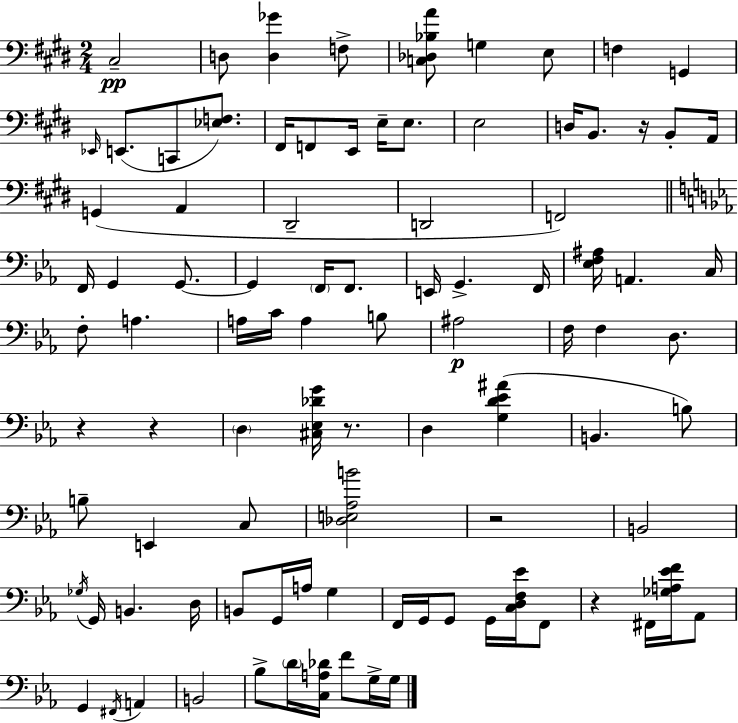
C#3/h D3/e [D3,Gb4]/q F3/e [C3,Db3,Bb3,A4]/e G3/q E3/e F3/q G2/q {Eb2/s} E2/e. C2/e [Eb3,F3]/e. F#2/s F2/e E2/s E3/s E3/e. E3/h D3/s B2/e. R/s B2/e A2/s G2/q A2/q D#2/h D2/h F2/h F2/s G2/q G2/e. G2/q F2/s F2/e. E2/s G2/q. F2/s [Eb3,F3,A#3]/s A2/q. C3/s F3/e A3/q. A3/s C4/s A3/q B3/e A#3/h F3/s F3/q D3/e. R/q R/q D3/q [C#3,Eb3,Db4,G4]/s R/e. D3/q [G3,D4,Eb4,A#4]/q B2/q. B3/e B3/e E2/q C3/e [Db3,E3,Ab3,B4]/h R/h B2/h {Gb3/s} G2/s B2/q. D3/s B2/e G2/s A3/s G3/q F2/s G2/s G2/e G2/s [C3,D3,F3,Eb4]/s F2/e R/q F#2/s [Gb3,A3,Eb4,F4]/s Ab2/e G2/q {F#2/s} A2/q B2/h Bb3/e D4/s [C3,A3,Db4]/s F4/e G3/s G3/s